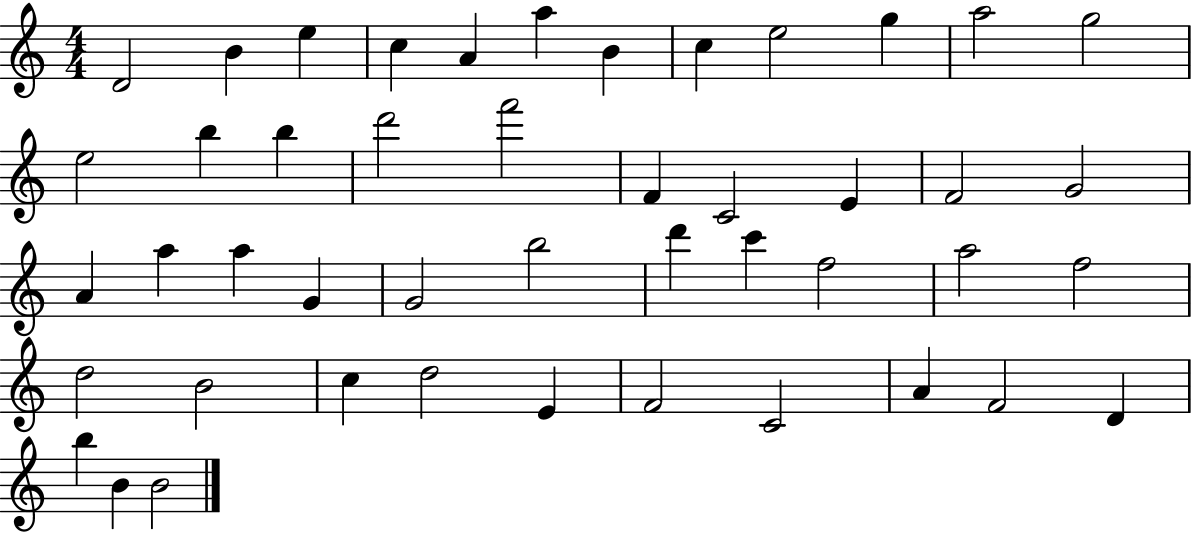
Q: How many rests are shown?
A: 0